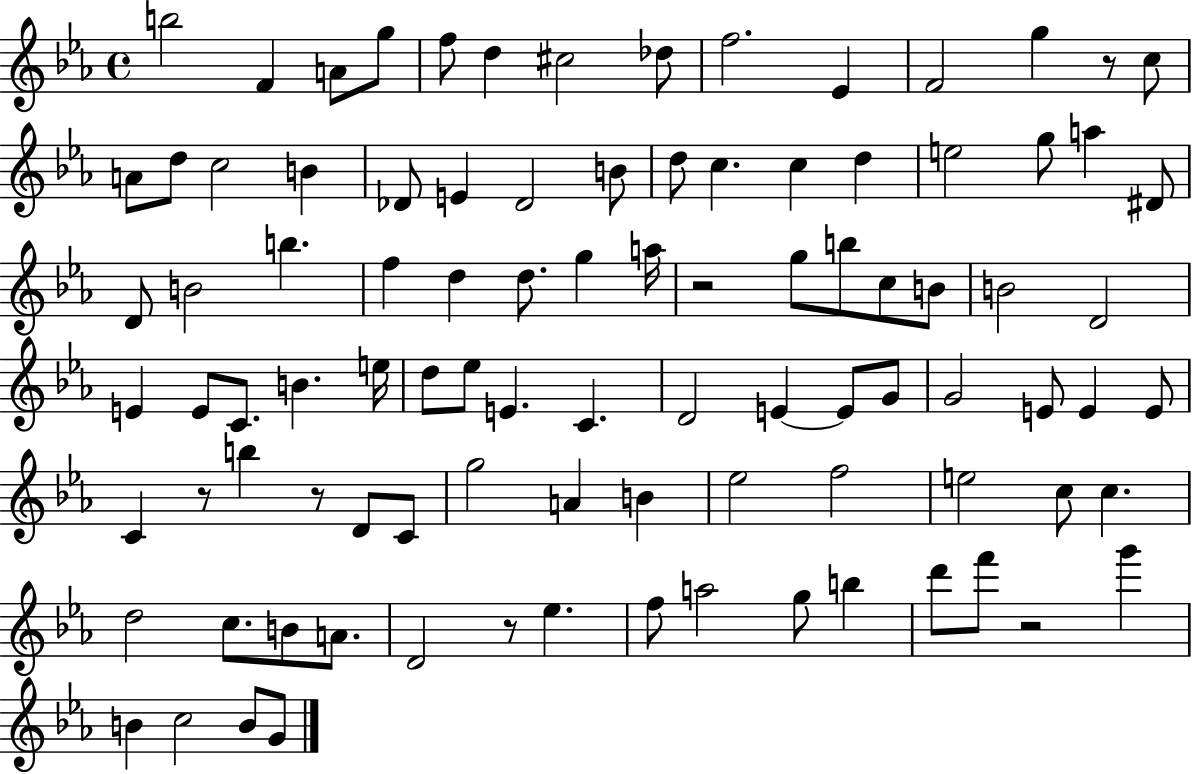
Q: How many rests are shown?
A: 6